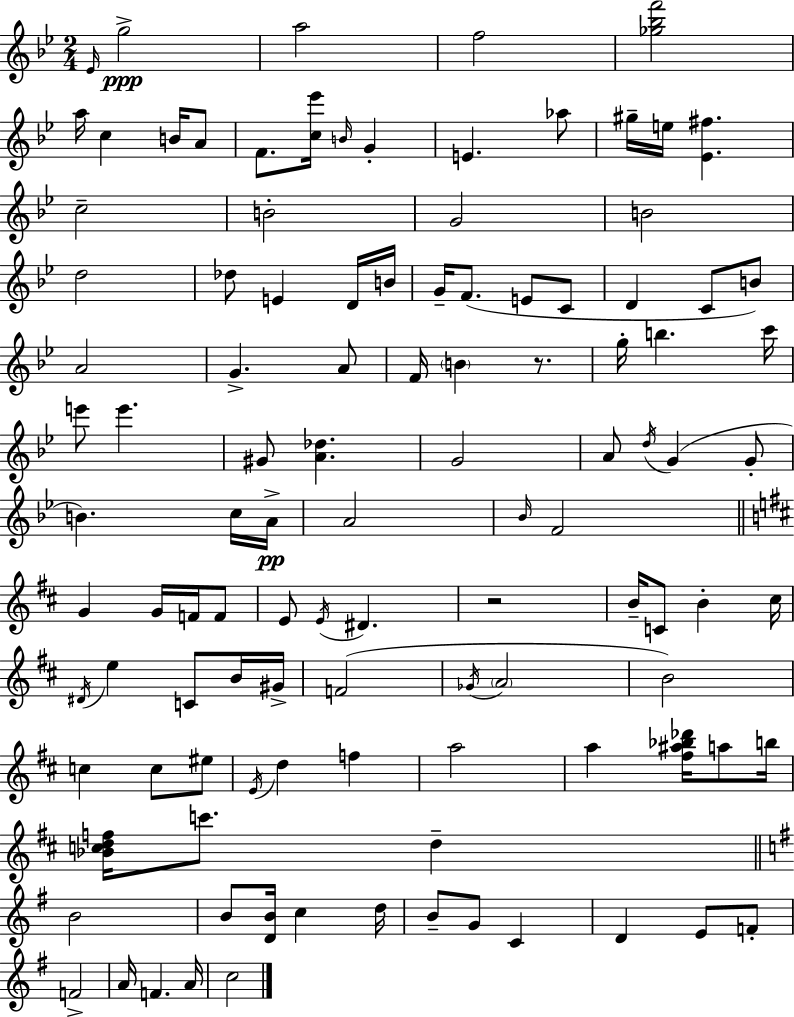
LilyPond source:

{
  \clef treble
  \numericTimeSignature
  \time 2/4
  \key bes \major
  \grace { ees'16 }\ppp g''2-> | a''2 | f''2 | <ges'' bes'' f'''>2 | \break a''16 c''4 b'16 a'8 | f'8. <c'' ees'''>16 \grace { b'16 } g'4-. | e'4. aes''8 | gis''16-- e''16 <ees' fis''>4. | \break c''2-- | b'2-. | g'2 | b'2 | \break d''2 | des''8 e'4 d'16 b'16 | g'16-- f'8.( e'8 c'8 | d'4 c'8 b'8) | \break a'2 | g'4.-> a'8 | f'16 \parenthesize b'4 r8. | g''16-. b''4. c'''16 | \break e'''8 e'''4. | gis'8 <a' des''>4. | g'2 | a'8 \acciaccatura { d''16 } g'4( g'8-. | \break b'4.) c''16 a'16->\pp | a'2 | \grace { bes'16 } f'2 | \bar "||" \break \key d \major g'4 g'16 f'16 f'8 | e'8 \acciaccatura { e'16 } dis'4. | r2 | b'16-- c'8 b'4-. cis''16 | \break \acciaccatura { dis'16 } e''4 c'8 b'16 gis'16-> | f'2( | \acciaccatura { ges'16 } \parenthesize a'2 | b'2) | \break c''4 c''8 eis''8 | \acciaccatura { e'16 } d''4 f''4 | a''2 | a''4 <fis'' ais'' bes'' des'''>16 a''8 b''16 | \break <bes' c'' d'' f''>16 c'''8. d''4-- | \bar "||" \break \key e \minor b'2 | b'8 <d' b'>16 c''4 d''16 | b'8-- g'8 c'4 | d'4 e'8 f'8-. | \break f'2-> | a'16 f'4. a'16 | c''2 | \bar "|."
}